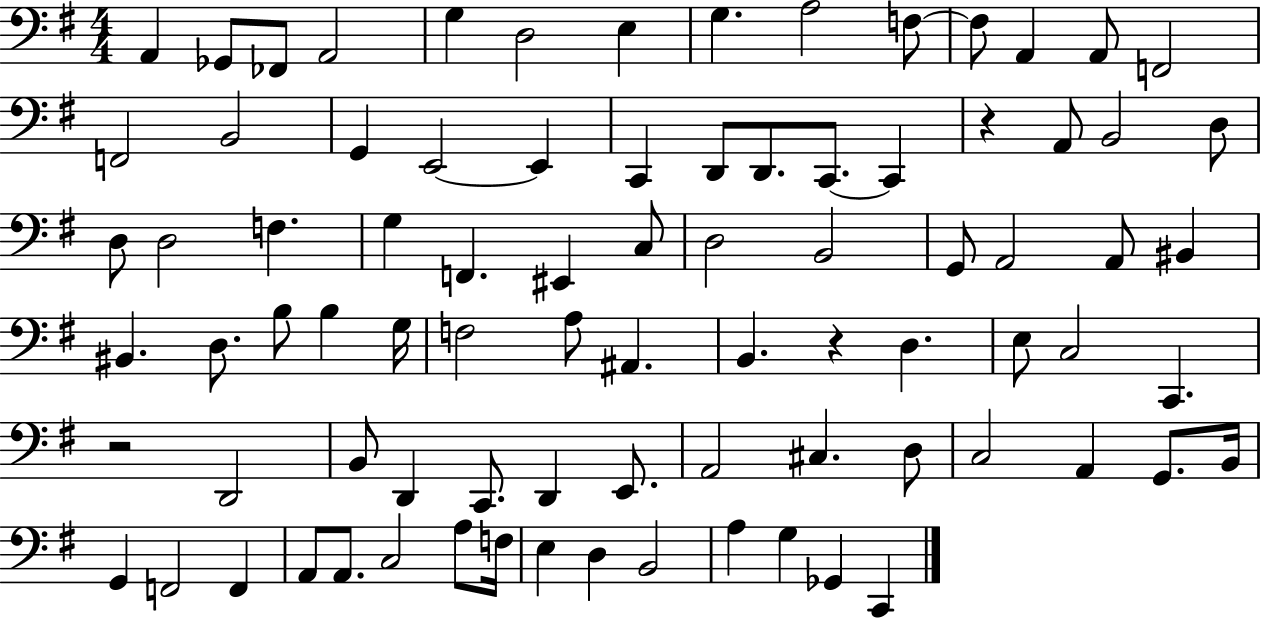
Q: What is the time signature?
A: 4/4